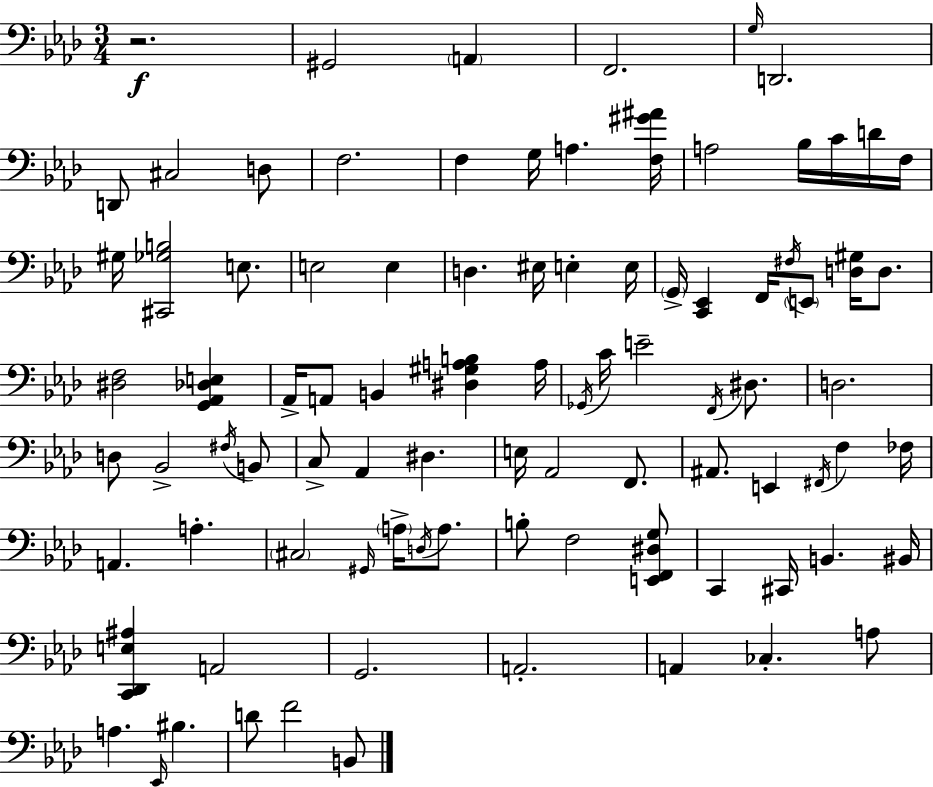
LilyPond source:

{
  \clef bass
  \numericTimeSignature
  \time 3/4
  \key aes \major
  r2.\f | gis,2 \parenthesize a,4 | f,2. | \grace { g16 } d,2. | \break d,8 cis2 d8 | f2. | f4 g16 a4. <f gis' ais'>16 | a2 bes16 c'16 d'16 f16 | \break gis16 <cis, ges b>2 e8. | e2 e4 | d4. eis16 e4-. e16 | \parenthesize g,16-> <c, ees,>4 f,16 \acciaccatura { fis16 } \parenthesize e,8 <d gis>16 d8. | \break <dis f>2 <g, aes, des e>4 | aes,16-> a,8 b,4 <dis gis a b>4 a16 | \acciaccatura { ges,16 } c'16 e'2-- \acciaccatura { f,16 } dis8. | d2. | \break d8 bes,2-> \acciaccatura { fis16 } b,8 | c8-> aes,4 dis4. | e16 aes,2 f,8. | ais,8. e,4 \acciaccatura { fis,16 } f4 fes16 | \break a,4. a4.-. | \parenthesize cis2 \grace { gis,16 } \parenthesize a16-> \acciaccatura { d16 } a8. | b8-. f2 <e, f, dis g>8 | c,4 cis,16 b,4. bis,16 | \break <c, des, e ais>4 a,2 | g,2. | a,2.-. | a,4 ces4.-. a8 | \break a4. \grace { ees,16 } bis4. | d'8 f'2 b,8 | \bar "|."
}